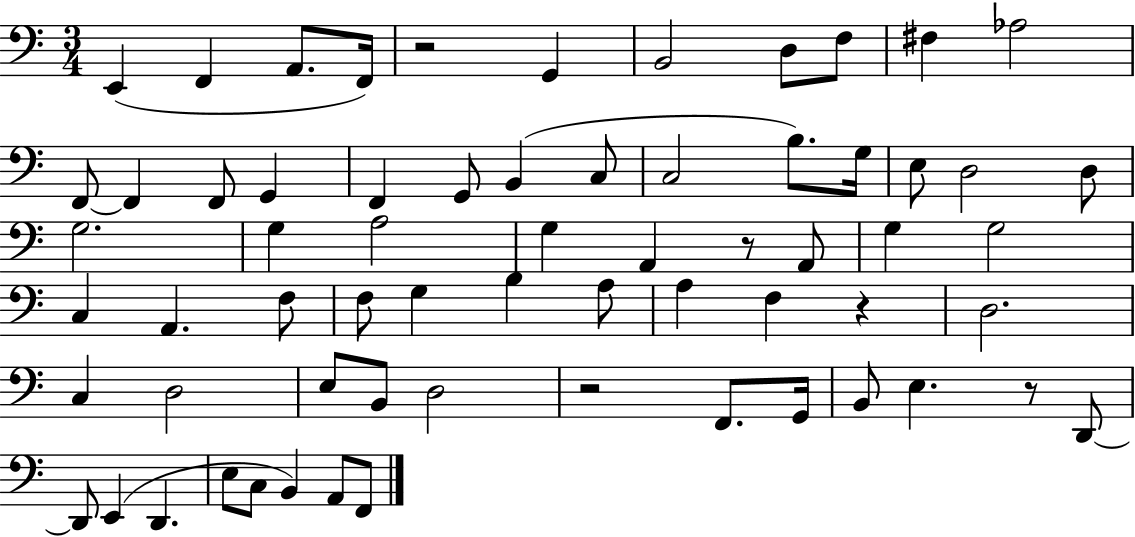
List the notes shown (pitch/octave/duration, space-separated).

E2/q F2/q A2/e. F2/s R/h G2/q B2/h D3/e F3/e F#3/q Ab3/h F2/e F2/q F2/e G2/q F2/q G2/e B2/q C3/e C3/h B3/e. G3/s E3/e D3/h D3/e G3/h. G3/q A3/h G3/q A2/q R/e A2/e G3/q G3/h C3/q A2/q. F3/e F3/e G3/q B3/q A3/e A3/q F3/q R/q D3/h. C3/q D3/h E3/e B2/e D3/h R/h F2/e. G2/s B2/e E3/q. R/e D2/e D2/e E2/q D2/q. E3/e C3/e B2/q A2/e F2/e